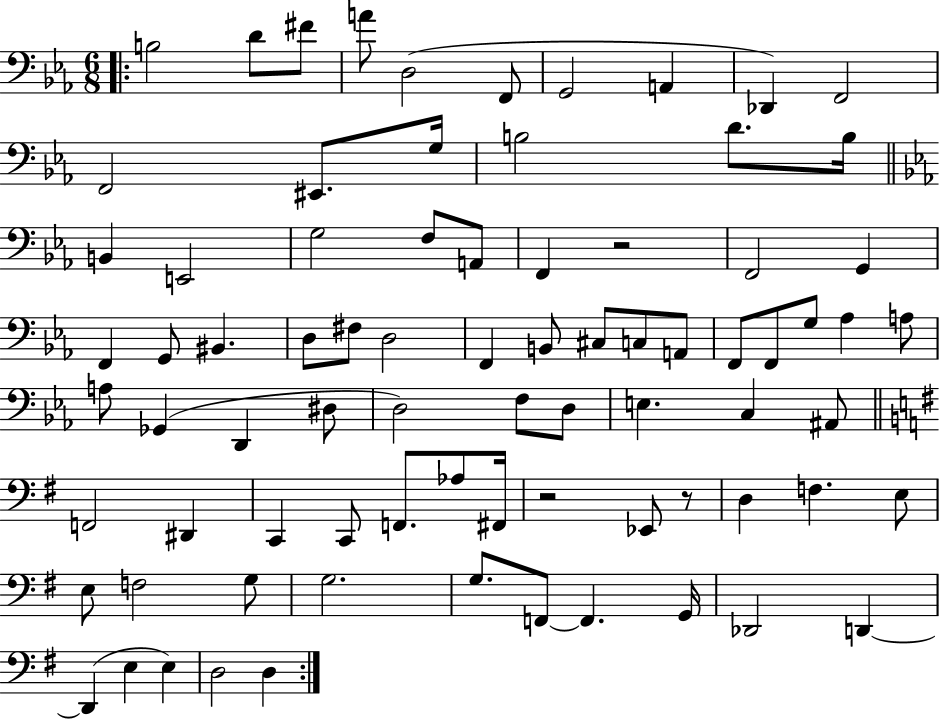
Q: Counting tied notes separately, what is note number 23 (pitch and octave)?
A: F2